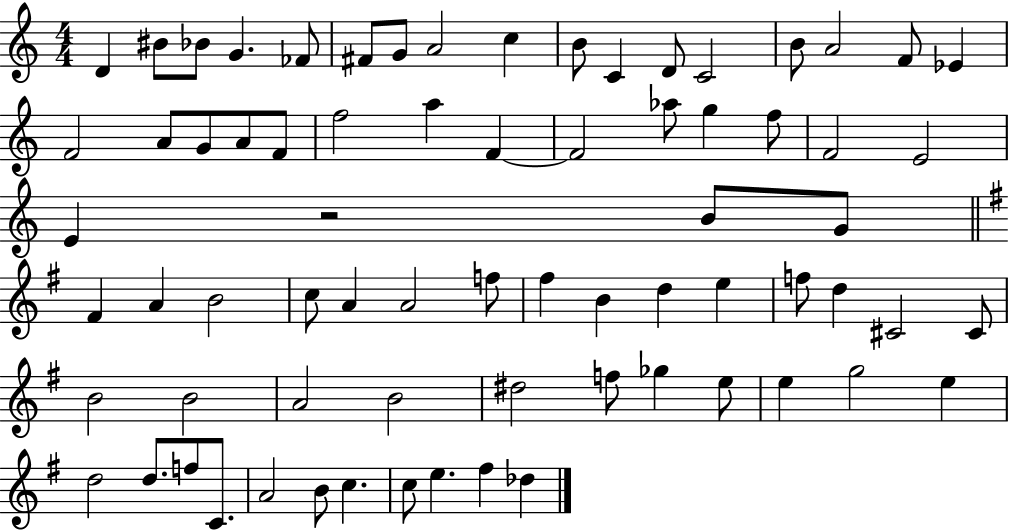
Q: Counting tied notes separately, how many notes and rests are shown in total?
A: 72